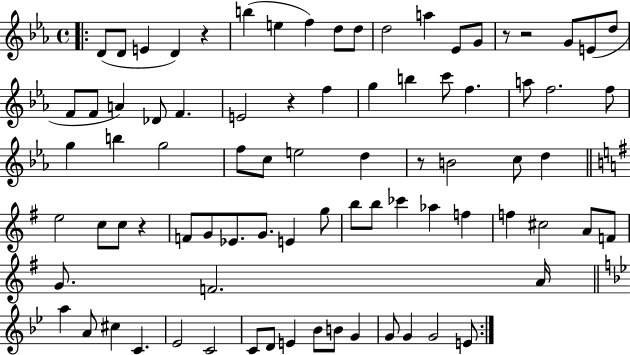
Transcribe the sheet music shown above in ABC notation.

X:1
T:
M:C
L:1/8
K:Eb
|: (D D =E2 D2) z2 | (=b2 =e2 f2) d d | d4 =a2 E G | z z4 G (=E d |
F F =A2) _D F3 | =E4 z2 f2 | g2 =b2 c' f3 | =a f6 f |
g2 =b2 g4 | f c =e4 d2 | z =B4 c d2 ||
K:G
e4 c c z2 | =F G _E3/2 G3/2 =E2 g | b b _c'2 _a2 =f2 | =f2 ^c4 A =F |
G3/2 =F6 A/2 ||
K:Bb
a2 A ^c2 =C3 | E4 C4 | C D =E2 B =B G2 | G G2 G4 =E :|